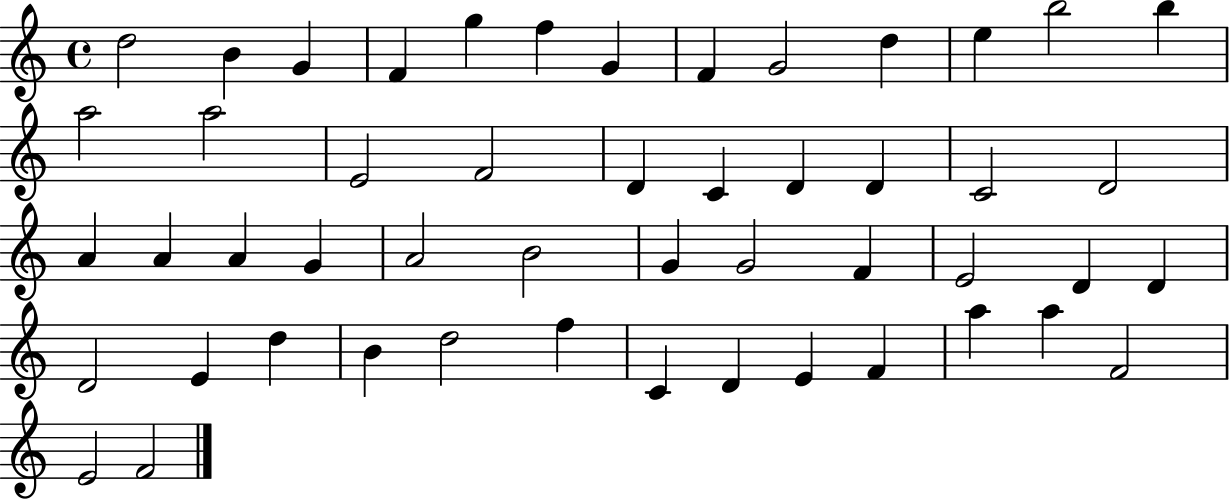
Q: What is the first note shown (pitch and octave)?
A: D5